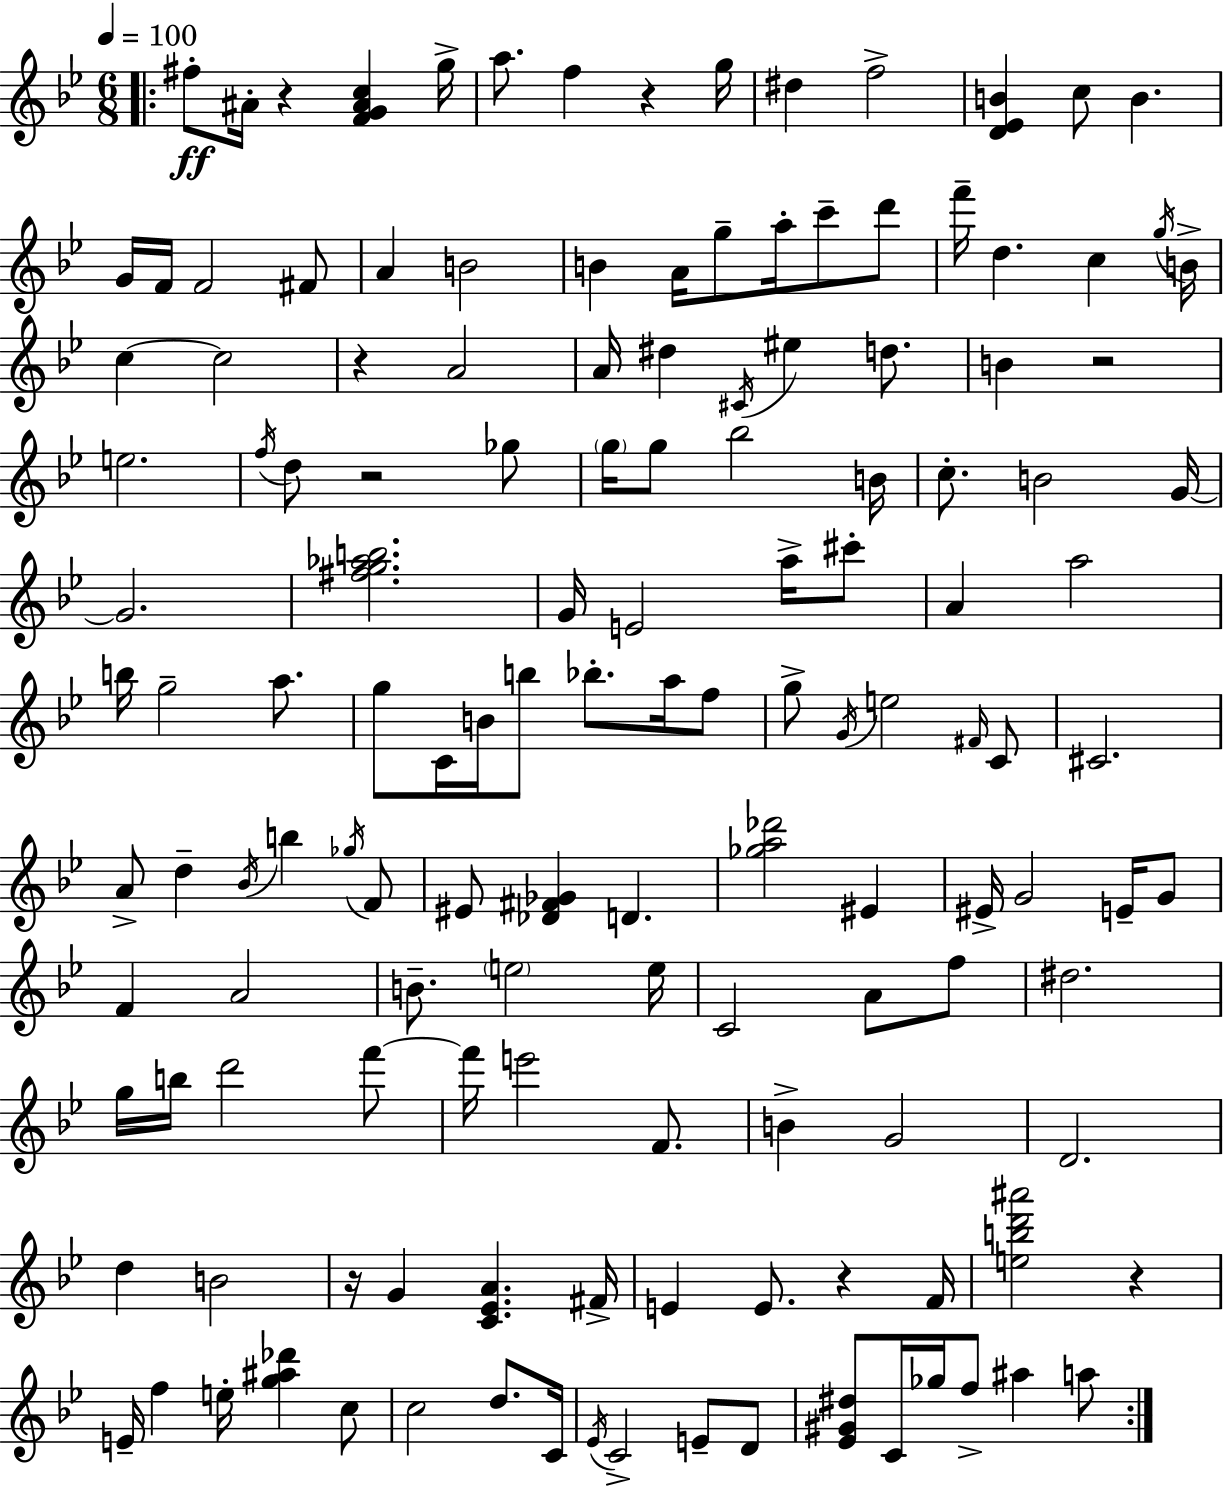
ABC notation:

X:1
T:
M:6/8
L:1/8
Q:1/4=100
K:Gm
|: !ff!.^f .^A/2 z2 [=FG^Ac]2 !accent!g/2 | a3/2 f2 z2 g/2 | ^d2 !accent!f4 | [DE=B]2 c =B3 |
G/2 F/2 F4 ^F | A2 =B4 | =B2 A/2 !tenuto!g .a/2 !tenuto!c' d' | !tenuto!f'/2 d3 c2 {/g/2} !accent!=B/2 |
c2- c4 | z2 A4 | A/2 ^d2 {/^C/2} ^e2 =d3/2 | =B2 z4 |
=e6 | {/f/2} d z4 _g | g/2 g b4 =B/2 | .c3/2 =B4 G/2- |
G6 | [^fg_a=b]6 | G/2 =E4 !accent!a/2 .^c' | A2 a4 |
=b/2 !tenuto!g4 a3/2 | g C/2 =B/2 =b ._b3/2 a/2 f | !accent!g {/G/2} =e4 {^F/2} C | ^C6 |
!accent!A !tenuto!d2 {/B/2} =b2 {/_g/2} F | ^E [_D^F_G]2 =D3 | [_ga_d']4 ^E2 | !accent!^E/2 G4 !tenuto!=E/2 G |
F2 A4 | !tenuto!=B3/2 =e4 =e/2 | C4 A f | ^d6 |
g/2 =b/2 d'4 f'- | f'/2 =e'4 F3/2 | !accent!=B2 G4 | D6 |
d2 =B4 | z/2 G2 [CEA]3 !accent!^F/2 | =E2 =E3/2 z2 F/2 | [=e=bd'^a']4 z2 |
!tenuto!=E/2 f2 .=e/2 [g^a_d']2 c | c4 d3/2 C/2 | {/E/2} !accent!C4 !tenuto!=E D | [E^G^d] C/2 _g/2 !accent!f ^a2 =a :|